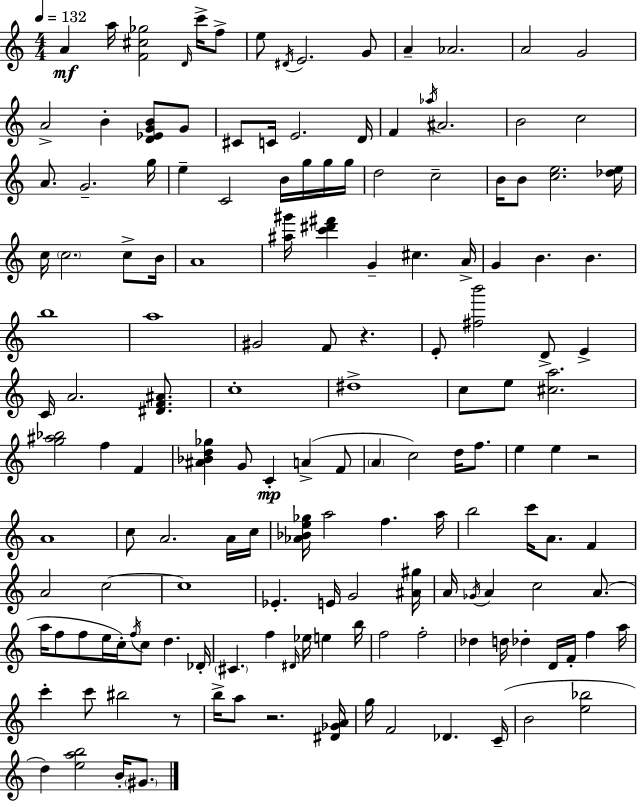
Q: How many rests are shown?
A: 4